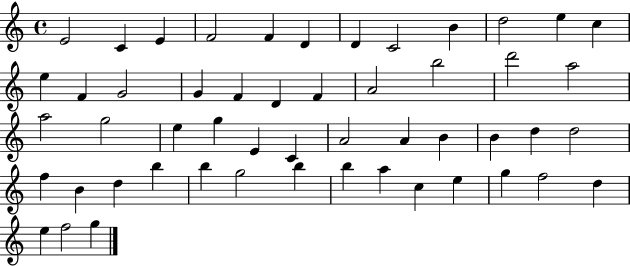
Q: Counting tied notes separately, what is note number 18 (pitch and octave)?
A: D4